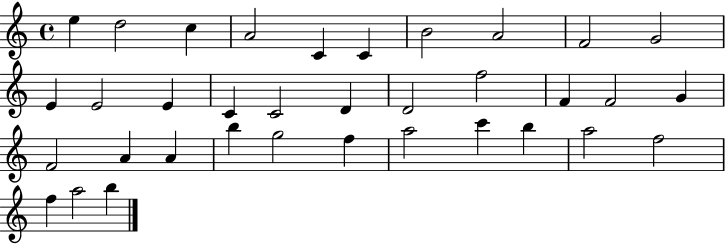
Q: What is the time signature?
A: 4/4